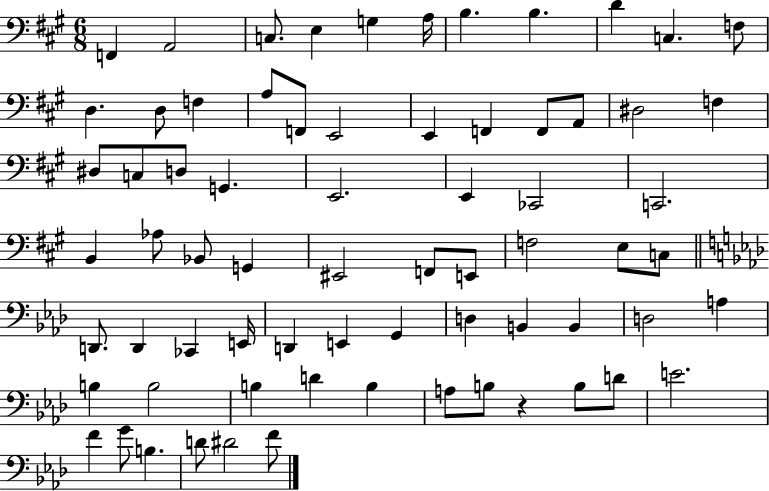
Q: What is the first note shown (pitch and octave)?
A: F2